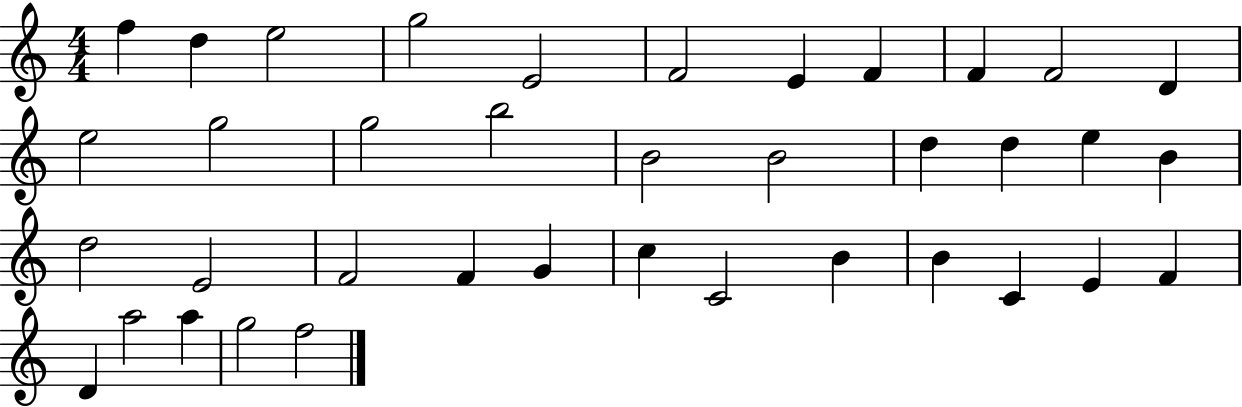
F5/q D5/q E5/h G5/h E4/h F4/h E4/q F4/q F4/q F4/h D4/q E5/h G5/h G5/h B5/h B4/h B4/h D5/q D5/q E5/q B4/q D5/h E4/h F4/h F4/q G4/q C5/q C4/h B4/q B4/q C4/q E4/q F4/q D4/q A5/h A5/q G5/h F5/h